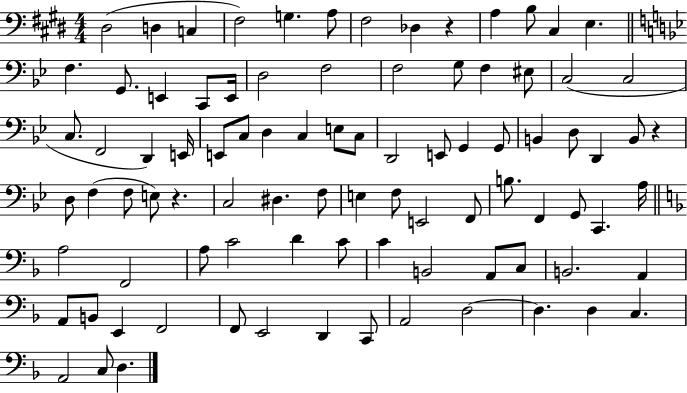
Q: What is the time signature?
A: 4/4